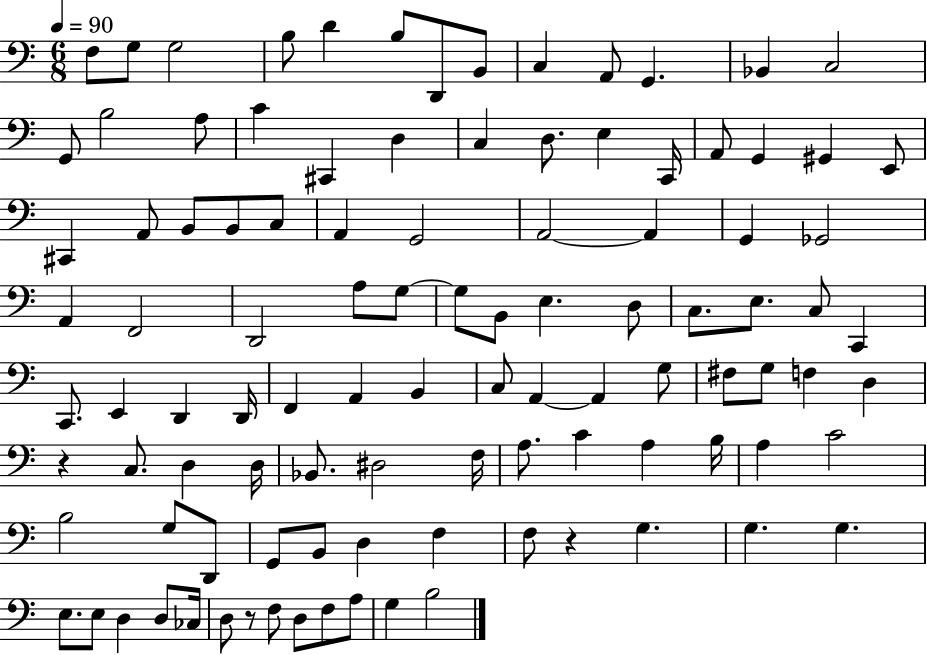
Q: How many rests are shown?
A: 3